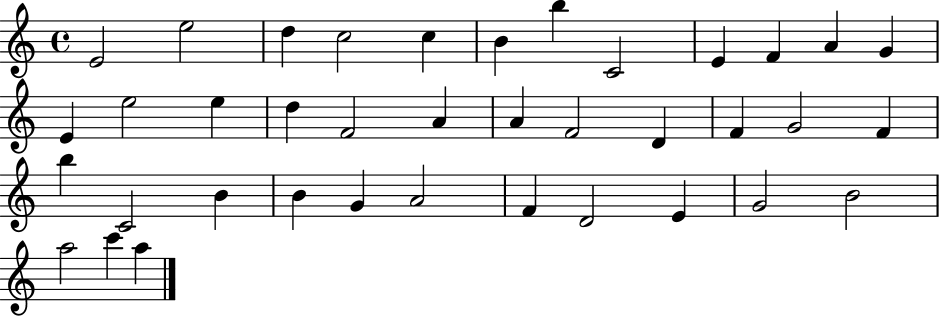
{
  \clef treble
  \time 4/4
  \defaultTimeSignature
  \key c \major
  e'2 e''2 | d''4 c''2 c''4 | b'4 b''4 c'2 | e'4 f'4 a'4 g'4 | \break e'4 e''2 e''4 | d''4 f'2 a'4 | a'4 f'2 d'4 | f'4 g'2 f'4 | \break b''4 c'2 b'4 | b'4 g'4 a'2 | f'4 d'2 e'4 | g'2 b'2 | \break a''2 c'''4 a''4 | \bar "|."
}